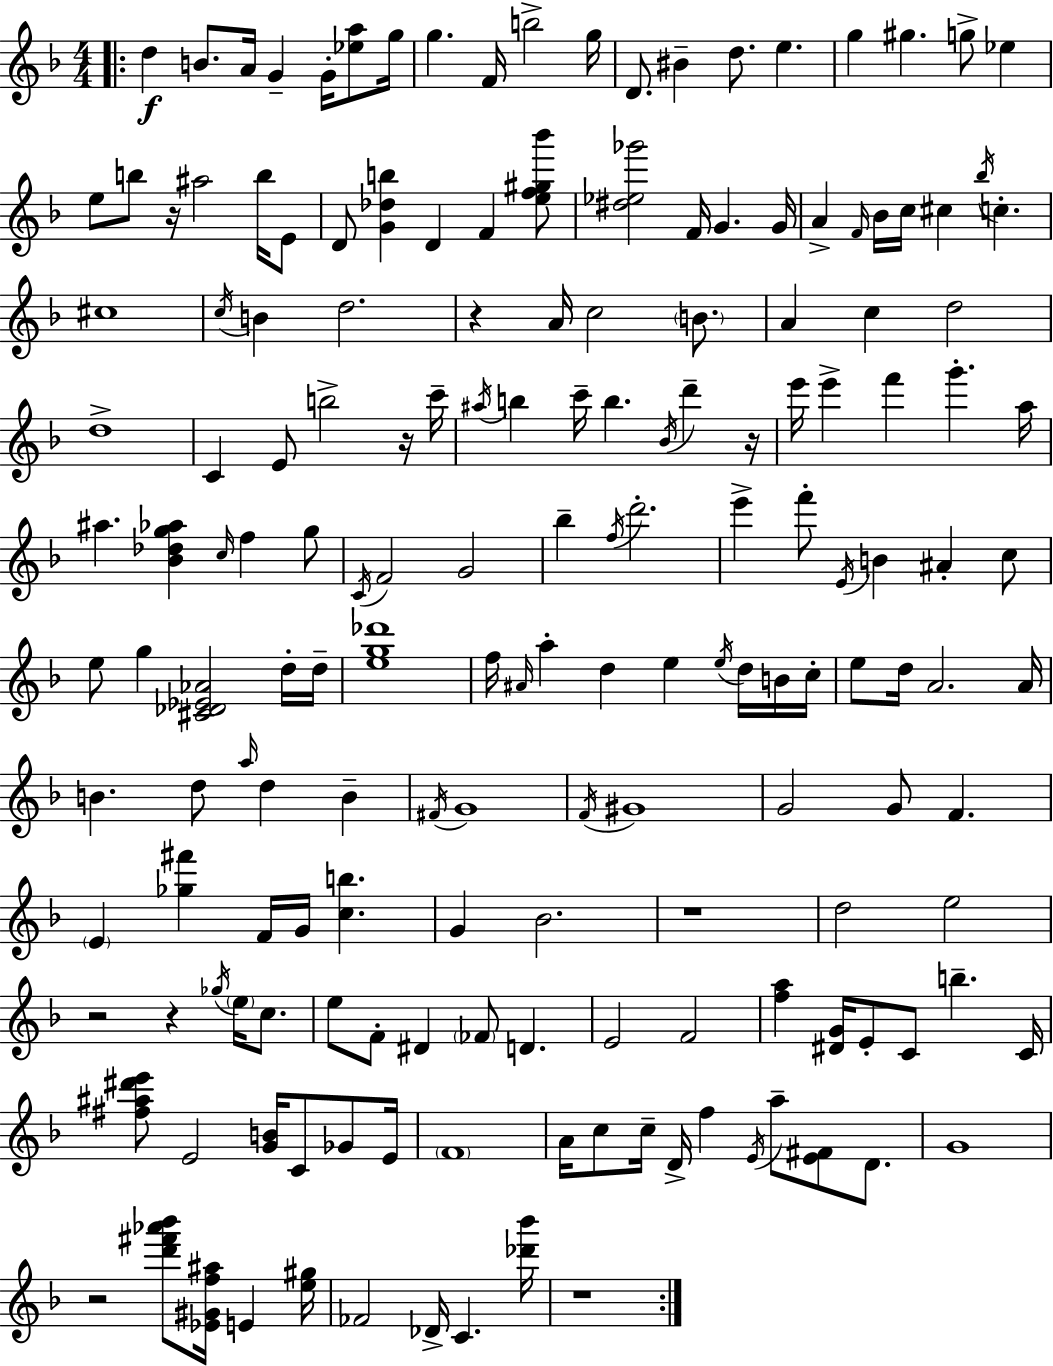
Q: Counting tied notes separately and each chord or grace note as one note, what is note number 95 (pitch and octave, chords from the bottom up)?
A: E5